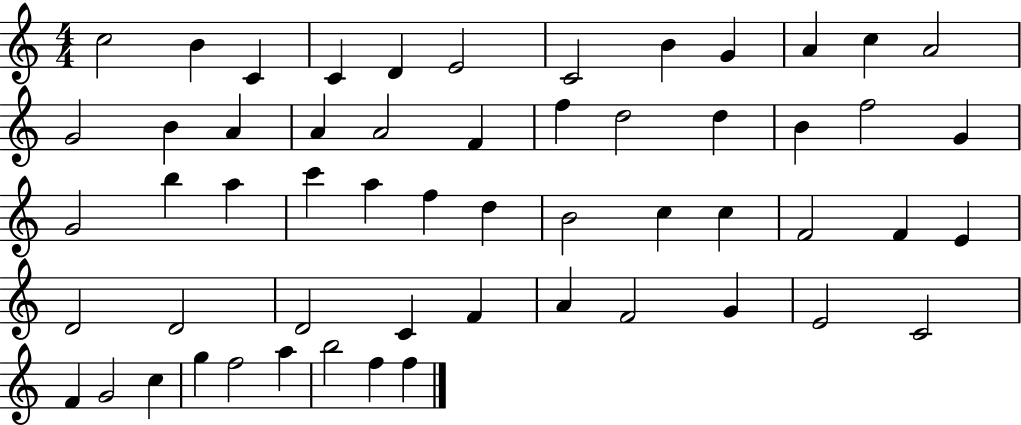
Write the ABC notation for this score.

X:1
T:
M:4/4
L:1/8
K:C
c4 B2 C2 | C2 D2 E4 | C4 B2 G2 | A2 c2 A4 |
G4 B2 A2 | A2 A4 F2 | f2 d4 d2 | B2 f4 G2 |
G4 b2 a2 | c'2 a2 f2 d2 | B4 c2 c2 | F4 F2 E2 |
D4 D4 | D4 C2 F2 | A2 F4 G2 | E4 C4 |
F2 G4 c2 | g2 f4 a2 | b4 f2 f2 |]